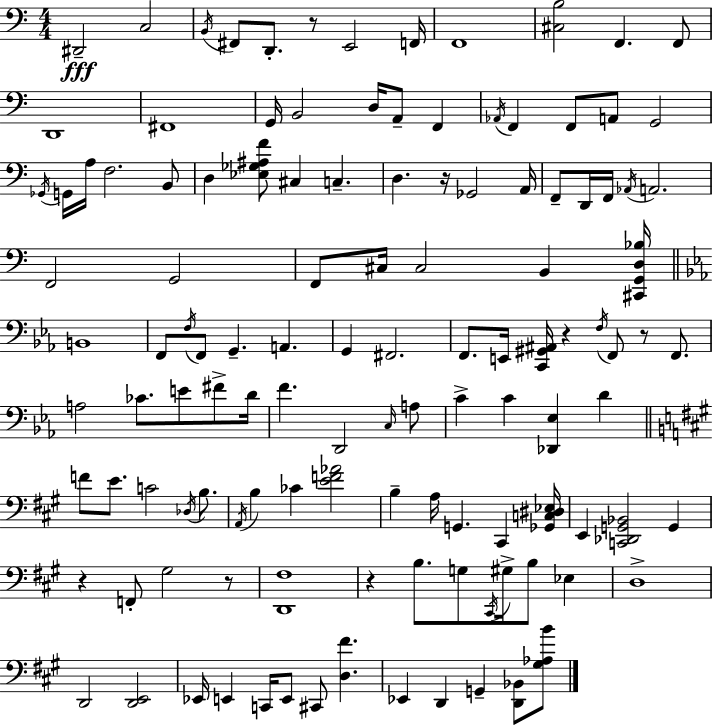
{
  \clef bass
  \numericTimeSignature
  \time 4/4
  \key a \minor
  dis,2--\fff c2 | \acciaccatura { b,16 } fis,8 d,8.-. r8 e,2 f,16 | f,1 | <cis b>2 f,4. f,8 | \break d,1 | fis,1 | g,16 b,2 d16 a,8-- f,4 | \acciaccatura { aes,16 } f,4 f,8 a,8 g,2 | \break \acciaccatura { ges,16 } g,16 a16 f2. b,8 | d4 <ees ges ais f'>8 cis4 c4.-- | d4. r16 ges,2 a,16 | f,8-- d,16 f,16 \acciaccatura { aes,16 } a,2. | \break f,2 g,2 | f,8 cis16 cis2 b,4 <cis, g, d bes>16 | \bar "||" \break \key c \minor b,1 | f,8 \acciaccatura { f16 } f,8 g,4.-- a,4. | g,4 fis,2. | f,8. e,16 <c, gis, ais,>16 r4 \acciaccatura { f16 } f,8 r8 f,8. | \break a2 ces'8. e'8 fis'8-> d'16 | f'4. d,2 \grace { c16 } a8 | c'4-> c'4 <des, ees>4 d'4 | \bar "||" \break \key a \major f'8 e'8. c'2 \acciaccatura { des16 } b8. | \acciaccatura { a,16 } b4 ces'4 <e' f' aes'>2 | b4-- a16 g,4. cis,4 <ges, c dis ees>16 | e,4 <c, des, g, bes,>2 g,4 | \break r4 f,8-. gis2 r8 | <d, fis>1 | r4 b8. g8 \acciaccatura { cis,16 } gis16-> b8 ees4 | d1-> | \break d,2 <d, e,>2 | ees,16 e,4 c,16 e,8 cis,8 <d fis'>4. | ees,4 d,4 g,4-- <d, bes,>8 <gis aes b'>8 | \bar "|."
}